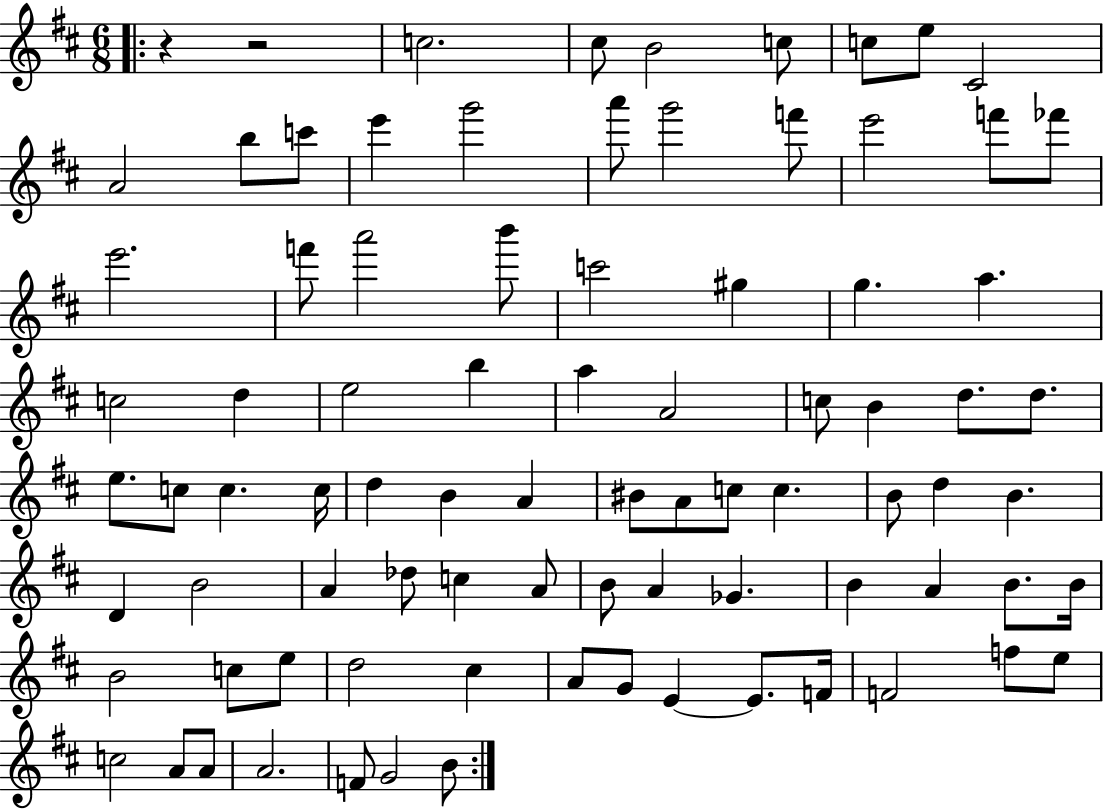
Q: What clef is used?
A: treble